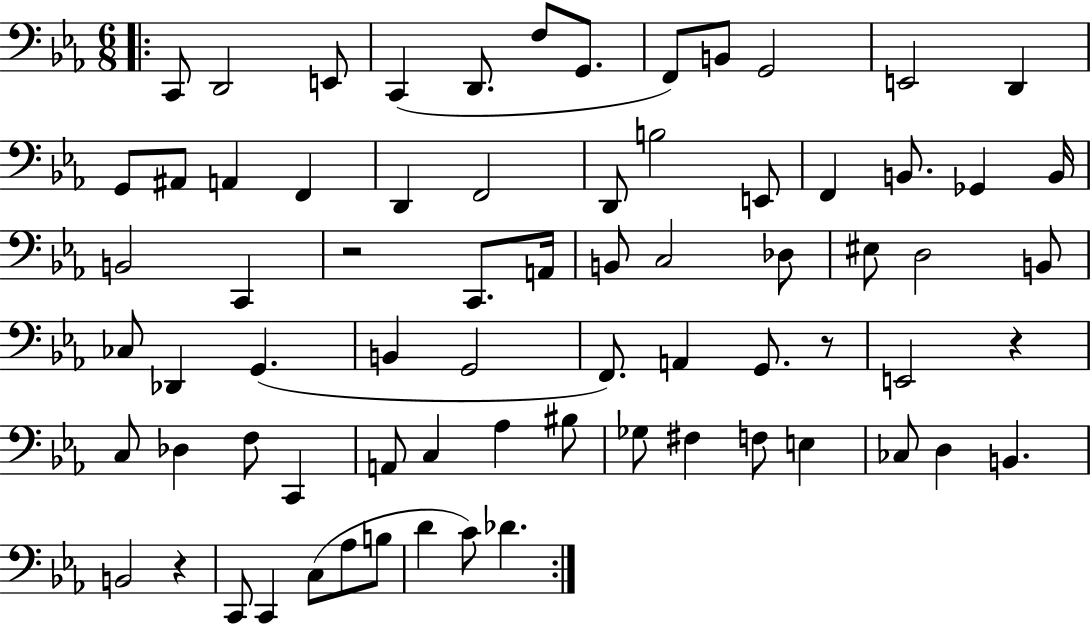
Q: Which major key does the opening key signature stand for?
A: Eb major